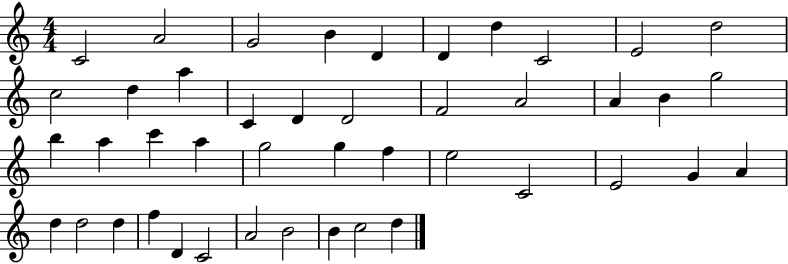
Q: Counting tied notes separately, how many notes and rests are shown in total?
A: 44